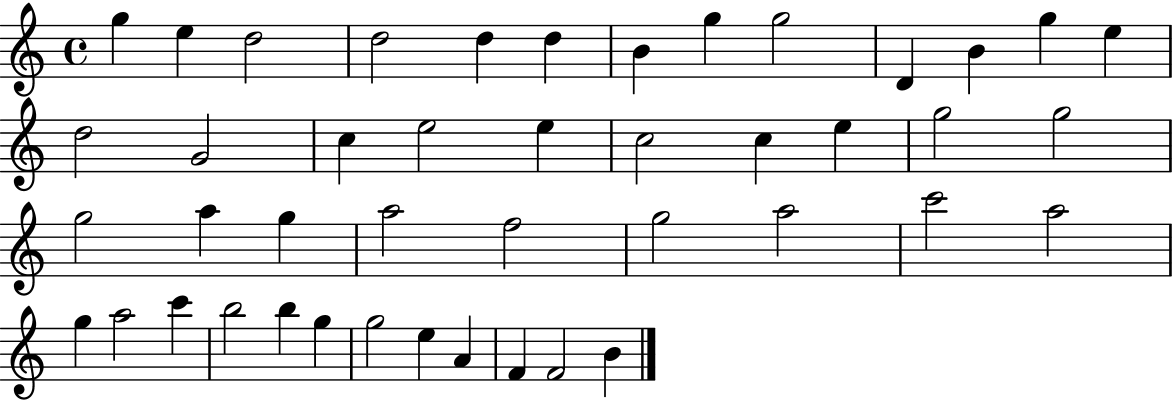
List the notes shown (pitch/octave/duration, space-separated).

G5/q E5/q D5/h D5/h D5/q D5/q B4/q G5/q G5/h D4/q B4/q G5/q E5/q D5/h G4/h C5/q E5/h E5/q C5/h C5/q E5/q G5/h G5/h G5/h A5/q G5/q A5/h F5/h G5/h A5/h C6/h A5/h G5/q A5/h C6/q B5/h B5/q G5/q G5/h E5/q A4/q F4/q F4/h B4/q